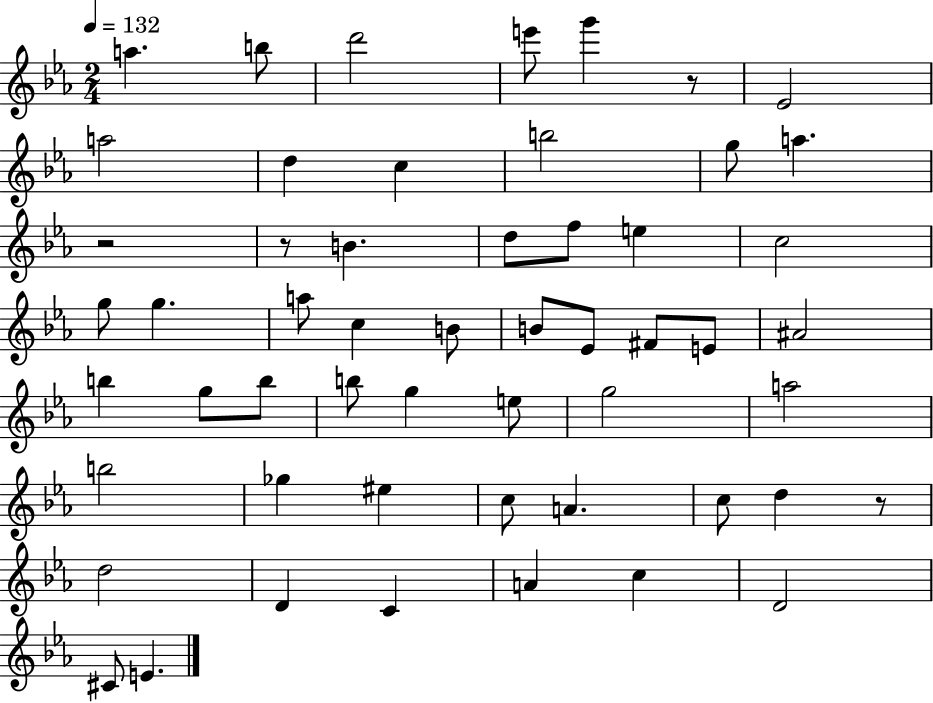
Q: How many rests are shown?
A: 4